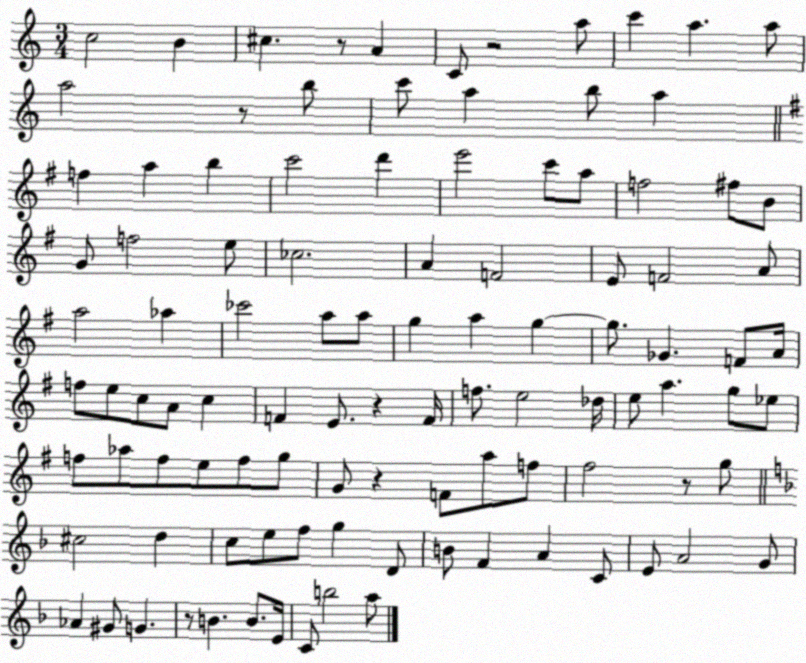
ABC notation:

X:1
T:
M:3/4
L:1/8
K:C
c4 B2 | ^c3 z A2 | C z4 a | c'2 a3 a |
a4 z b | c' a2 b a2 ||
K:G
=f2 a2 b2 | c'4 d'2 | e'4 c' a | =f4 ^f B |
G =f4 e | _c6 | A2 =F4 | E =F4 A |
a4 _a2 | _c'4 a a | g2 a2 g2- | g3/2 _G3 =F A/2 |
=f e c A c2 | =F2 E3/2 z2 =F/2 | =f3/2 e4 _d/2 | e a3 g _e |
=f _a =f e =f g | G z2 =F a =f | f4 z g ||
K:F
^c4 d2 | c e f g2 D | =B F2 A2 C | E A4 G |
_A2 ^G =G3 | z =B3 =B3/2 E/2 | C =b4 a |]